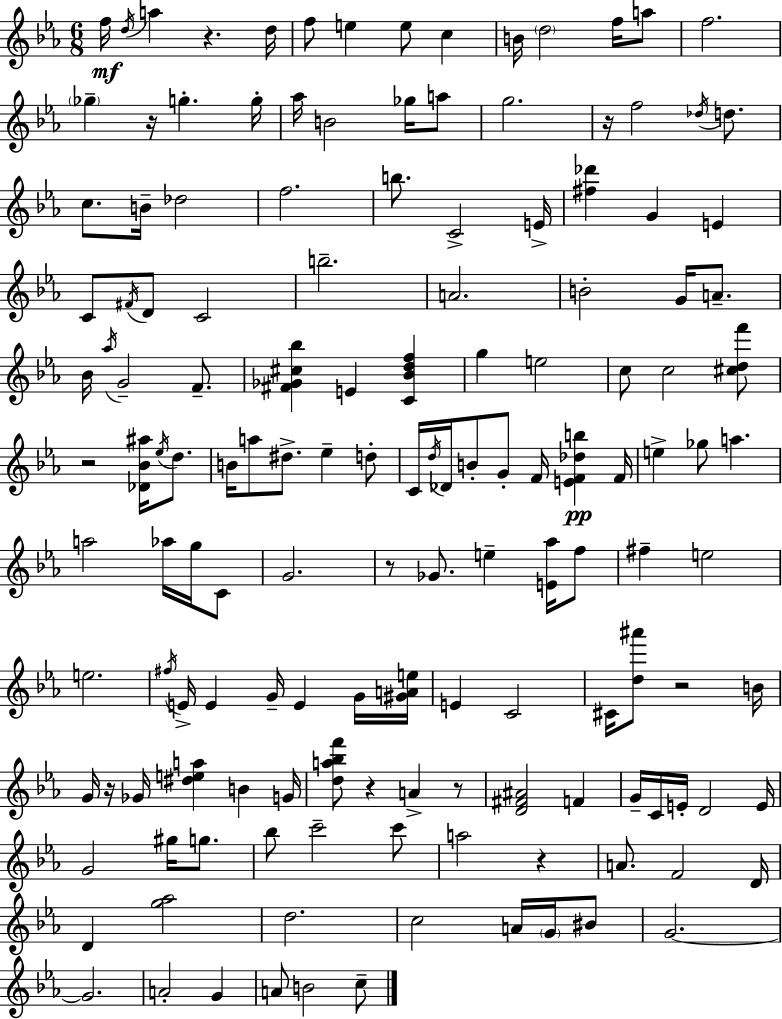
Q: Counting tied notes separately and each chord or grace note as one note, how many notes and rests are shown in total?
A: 146